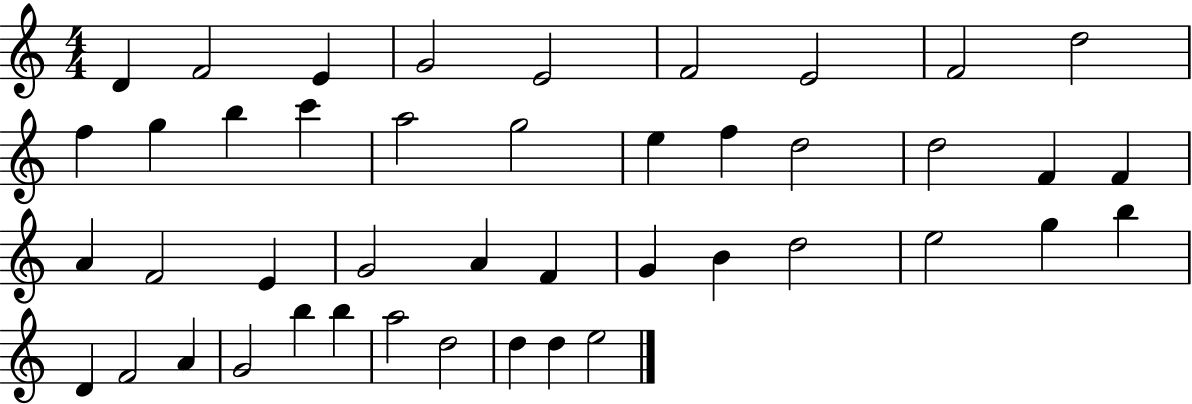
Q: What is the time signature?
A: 4/4